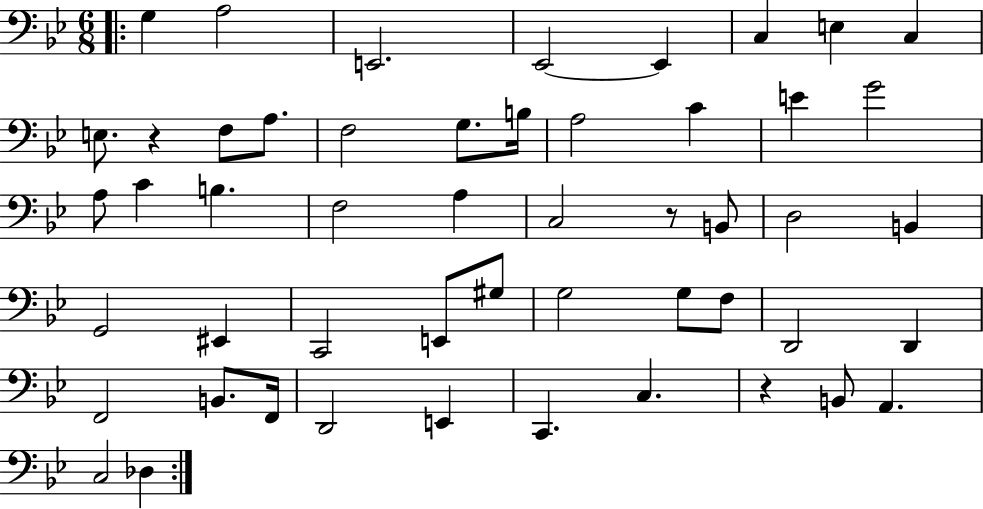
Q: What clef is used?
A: bass